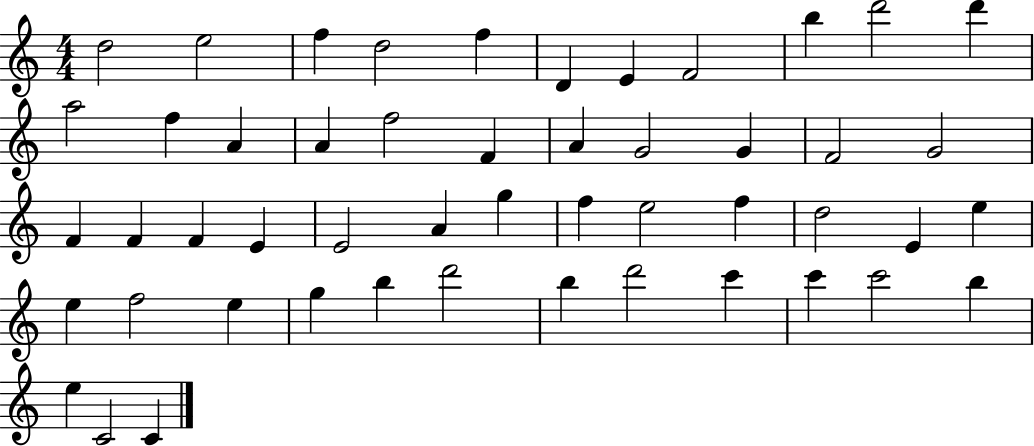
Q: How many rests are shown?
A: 0